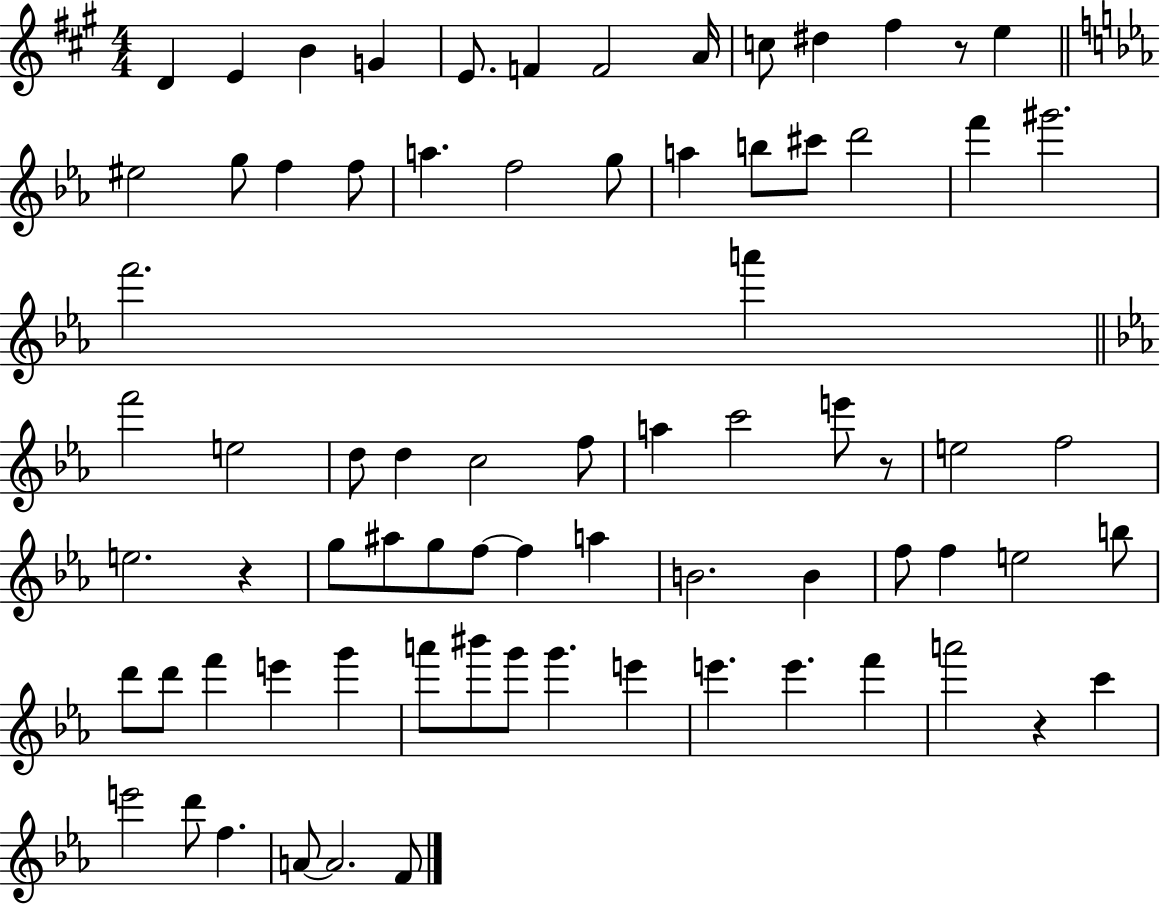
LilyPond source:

{
  \clef treble
  \numericTimeSignature
  \time 4/4
  \key a \major
  d'4 e'4 b'4 g'4 | e'8. f'4 f'2 a'16 | c''8 dis''4 fis''4 r8 e''4 | \bar "||" \break \key ees \major eis''2 g''8 f''4 f''8 | a''4. f''2 g''8 | a''4 b''8 cis'''8 d'''2 | f'''4 gis'''2. | \break f'''2. a'''4 | \bar "||" \break \key c \minor f'''2 e''2 | d''8 d''4 c''2 f''8 | a''4 c'''2 e'''8 r8 | e''2 f''2 | \break e''2. r4 | g''8 ais''8 g''8 f''8~ f''4 a''4 | b'2. b'4 | f''8 f''4 e''2 b''8 | \break d'''8 d'''8 f'''4 e'''4 g'''4 | a'''8 bis'''8 g'''8 g'''4. e'''4 | e'''4. e'''4. f'''4 | a'''2 r4 c'''4 | \break e'''2 d'''8 f''4. | a'8~ a'2. f'8 | \bar "|."
}